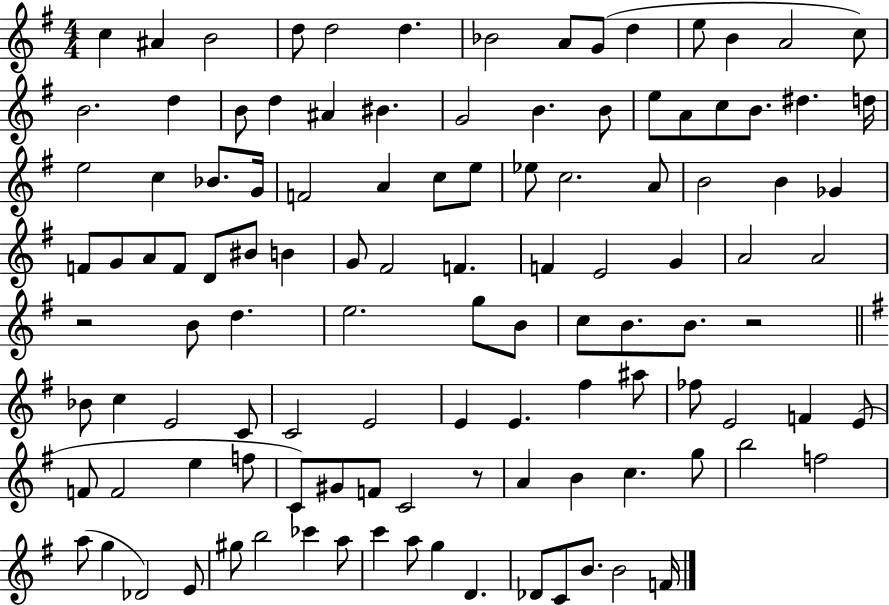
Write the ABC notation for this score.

X:1
T:
M:4/4
L:1/8
K:G
c2 ^A2 B4 | d d4 d3 | _B4 A (G d2 | e B2 A4 c) |
B6 d2 | B d2 ^A2 ^B3 | G4 B3 B | e A c B3/2 ^d3 =d/2 |
e4 c2 _B3/2 G/2 | =F4 A2 c e | _e c6 A | B4 B2 _G2 |
=F G A =F D ^B =B2 | G F4 =F3 | =F2 E4 G2 | A4 A4 |
z4 B d3 | e6 g B | c B3/2 B3/2 z4 ||
K:G
_B c2 E4 C | C4 E4 | E2 E3 f2 ^a | _f E4 =F2 (E |
=F =F4 e2 =f | C) ^G =F C4 z | A2 B2 c3 g | b4 =f4 |
(a g2 _D4) E | ^g b4 _c'2 a | c'2 a g2 D3 | _D C B3/2 B4 =F/2 |]